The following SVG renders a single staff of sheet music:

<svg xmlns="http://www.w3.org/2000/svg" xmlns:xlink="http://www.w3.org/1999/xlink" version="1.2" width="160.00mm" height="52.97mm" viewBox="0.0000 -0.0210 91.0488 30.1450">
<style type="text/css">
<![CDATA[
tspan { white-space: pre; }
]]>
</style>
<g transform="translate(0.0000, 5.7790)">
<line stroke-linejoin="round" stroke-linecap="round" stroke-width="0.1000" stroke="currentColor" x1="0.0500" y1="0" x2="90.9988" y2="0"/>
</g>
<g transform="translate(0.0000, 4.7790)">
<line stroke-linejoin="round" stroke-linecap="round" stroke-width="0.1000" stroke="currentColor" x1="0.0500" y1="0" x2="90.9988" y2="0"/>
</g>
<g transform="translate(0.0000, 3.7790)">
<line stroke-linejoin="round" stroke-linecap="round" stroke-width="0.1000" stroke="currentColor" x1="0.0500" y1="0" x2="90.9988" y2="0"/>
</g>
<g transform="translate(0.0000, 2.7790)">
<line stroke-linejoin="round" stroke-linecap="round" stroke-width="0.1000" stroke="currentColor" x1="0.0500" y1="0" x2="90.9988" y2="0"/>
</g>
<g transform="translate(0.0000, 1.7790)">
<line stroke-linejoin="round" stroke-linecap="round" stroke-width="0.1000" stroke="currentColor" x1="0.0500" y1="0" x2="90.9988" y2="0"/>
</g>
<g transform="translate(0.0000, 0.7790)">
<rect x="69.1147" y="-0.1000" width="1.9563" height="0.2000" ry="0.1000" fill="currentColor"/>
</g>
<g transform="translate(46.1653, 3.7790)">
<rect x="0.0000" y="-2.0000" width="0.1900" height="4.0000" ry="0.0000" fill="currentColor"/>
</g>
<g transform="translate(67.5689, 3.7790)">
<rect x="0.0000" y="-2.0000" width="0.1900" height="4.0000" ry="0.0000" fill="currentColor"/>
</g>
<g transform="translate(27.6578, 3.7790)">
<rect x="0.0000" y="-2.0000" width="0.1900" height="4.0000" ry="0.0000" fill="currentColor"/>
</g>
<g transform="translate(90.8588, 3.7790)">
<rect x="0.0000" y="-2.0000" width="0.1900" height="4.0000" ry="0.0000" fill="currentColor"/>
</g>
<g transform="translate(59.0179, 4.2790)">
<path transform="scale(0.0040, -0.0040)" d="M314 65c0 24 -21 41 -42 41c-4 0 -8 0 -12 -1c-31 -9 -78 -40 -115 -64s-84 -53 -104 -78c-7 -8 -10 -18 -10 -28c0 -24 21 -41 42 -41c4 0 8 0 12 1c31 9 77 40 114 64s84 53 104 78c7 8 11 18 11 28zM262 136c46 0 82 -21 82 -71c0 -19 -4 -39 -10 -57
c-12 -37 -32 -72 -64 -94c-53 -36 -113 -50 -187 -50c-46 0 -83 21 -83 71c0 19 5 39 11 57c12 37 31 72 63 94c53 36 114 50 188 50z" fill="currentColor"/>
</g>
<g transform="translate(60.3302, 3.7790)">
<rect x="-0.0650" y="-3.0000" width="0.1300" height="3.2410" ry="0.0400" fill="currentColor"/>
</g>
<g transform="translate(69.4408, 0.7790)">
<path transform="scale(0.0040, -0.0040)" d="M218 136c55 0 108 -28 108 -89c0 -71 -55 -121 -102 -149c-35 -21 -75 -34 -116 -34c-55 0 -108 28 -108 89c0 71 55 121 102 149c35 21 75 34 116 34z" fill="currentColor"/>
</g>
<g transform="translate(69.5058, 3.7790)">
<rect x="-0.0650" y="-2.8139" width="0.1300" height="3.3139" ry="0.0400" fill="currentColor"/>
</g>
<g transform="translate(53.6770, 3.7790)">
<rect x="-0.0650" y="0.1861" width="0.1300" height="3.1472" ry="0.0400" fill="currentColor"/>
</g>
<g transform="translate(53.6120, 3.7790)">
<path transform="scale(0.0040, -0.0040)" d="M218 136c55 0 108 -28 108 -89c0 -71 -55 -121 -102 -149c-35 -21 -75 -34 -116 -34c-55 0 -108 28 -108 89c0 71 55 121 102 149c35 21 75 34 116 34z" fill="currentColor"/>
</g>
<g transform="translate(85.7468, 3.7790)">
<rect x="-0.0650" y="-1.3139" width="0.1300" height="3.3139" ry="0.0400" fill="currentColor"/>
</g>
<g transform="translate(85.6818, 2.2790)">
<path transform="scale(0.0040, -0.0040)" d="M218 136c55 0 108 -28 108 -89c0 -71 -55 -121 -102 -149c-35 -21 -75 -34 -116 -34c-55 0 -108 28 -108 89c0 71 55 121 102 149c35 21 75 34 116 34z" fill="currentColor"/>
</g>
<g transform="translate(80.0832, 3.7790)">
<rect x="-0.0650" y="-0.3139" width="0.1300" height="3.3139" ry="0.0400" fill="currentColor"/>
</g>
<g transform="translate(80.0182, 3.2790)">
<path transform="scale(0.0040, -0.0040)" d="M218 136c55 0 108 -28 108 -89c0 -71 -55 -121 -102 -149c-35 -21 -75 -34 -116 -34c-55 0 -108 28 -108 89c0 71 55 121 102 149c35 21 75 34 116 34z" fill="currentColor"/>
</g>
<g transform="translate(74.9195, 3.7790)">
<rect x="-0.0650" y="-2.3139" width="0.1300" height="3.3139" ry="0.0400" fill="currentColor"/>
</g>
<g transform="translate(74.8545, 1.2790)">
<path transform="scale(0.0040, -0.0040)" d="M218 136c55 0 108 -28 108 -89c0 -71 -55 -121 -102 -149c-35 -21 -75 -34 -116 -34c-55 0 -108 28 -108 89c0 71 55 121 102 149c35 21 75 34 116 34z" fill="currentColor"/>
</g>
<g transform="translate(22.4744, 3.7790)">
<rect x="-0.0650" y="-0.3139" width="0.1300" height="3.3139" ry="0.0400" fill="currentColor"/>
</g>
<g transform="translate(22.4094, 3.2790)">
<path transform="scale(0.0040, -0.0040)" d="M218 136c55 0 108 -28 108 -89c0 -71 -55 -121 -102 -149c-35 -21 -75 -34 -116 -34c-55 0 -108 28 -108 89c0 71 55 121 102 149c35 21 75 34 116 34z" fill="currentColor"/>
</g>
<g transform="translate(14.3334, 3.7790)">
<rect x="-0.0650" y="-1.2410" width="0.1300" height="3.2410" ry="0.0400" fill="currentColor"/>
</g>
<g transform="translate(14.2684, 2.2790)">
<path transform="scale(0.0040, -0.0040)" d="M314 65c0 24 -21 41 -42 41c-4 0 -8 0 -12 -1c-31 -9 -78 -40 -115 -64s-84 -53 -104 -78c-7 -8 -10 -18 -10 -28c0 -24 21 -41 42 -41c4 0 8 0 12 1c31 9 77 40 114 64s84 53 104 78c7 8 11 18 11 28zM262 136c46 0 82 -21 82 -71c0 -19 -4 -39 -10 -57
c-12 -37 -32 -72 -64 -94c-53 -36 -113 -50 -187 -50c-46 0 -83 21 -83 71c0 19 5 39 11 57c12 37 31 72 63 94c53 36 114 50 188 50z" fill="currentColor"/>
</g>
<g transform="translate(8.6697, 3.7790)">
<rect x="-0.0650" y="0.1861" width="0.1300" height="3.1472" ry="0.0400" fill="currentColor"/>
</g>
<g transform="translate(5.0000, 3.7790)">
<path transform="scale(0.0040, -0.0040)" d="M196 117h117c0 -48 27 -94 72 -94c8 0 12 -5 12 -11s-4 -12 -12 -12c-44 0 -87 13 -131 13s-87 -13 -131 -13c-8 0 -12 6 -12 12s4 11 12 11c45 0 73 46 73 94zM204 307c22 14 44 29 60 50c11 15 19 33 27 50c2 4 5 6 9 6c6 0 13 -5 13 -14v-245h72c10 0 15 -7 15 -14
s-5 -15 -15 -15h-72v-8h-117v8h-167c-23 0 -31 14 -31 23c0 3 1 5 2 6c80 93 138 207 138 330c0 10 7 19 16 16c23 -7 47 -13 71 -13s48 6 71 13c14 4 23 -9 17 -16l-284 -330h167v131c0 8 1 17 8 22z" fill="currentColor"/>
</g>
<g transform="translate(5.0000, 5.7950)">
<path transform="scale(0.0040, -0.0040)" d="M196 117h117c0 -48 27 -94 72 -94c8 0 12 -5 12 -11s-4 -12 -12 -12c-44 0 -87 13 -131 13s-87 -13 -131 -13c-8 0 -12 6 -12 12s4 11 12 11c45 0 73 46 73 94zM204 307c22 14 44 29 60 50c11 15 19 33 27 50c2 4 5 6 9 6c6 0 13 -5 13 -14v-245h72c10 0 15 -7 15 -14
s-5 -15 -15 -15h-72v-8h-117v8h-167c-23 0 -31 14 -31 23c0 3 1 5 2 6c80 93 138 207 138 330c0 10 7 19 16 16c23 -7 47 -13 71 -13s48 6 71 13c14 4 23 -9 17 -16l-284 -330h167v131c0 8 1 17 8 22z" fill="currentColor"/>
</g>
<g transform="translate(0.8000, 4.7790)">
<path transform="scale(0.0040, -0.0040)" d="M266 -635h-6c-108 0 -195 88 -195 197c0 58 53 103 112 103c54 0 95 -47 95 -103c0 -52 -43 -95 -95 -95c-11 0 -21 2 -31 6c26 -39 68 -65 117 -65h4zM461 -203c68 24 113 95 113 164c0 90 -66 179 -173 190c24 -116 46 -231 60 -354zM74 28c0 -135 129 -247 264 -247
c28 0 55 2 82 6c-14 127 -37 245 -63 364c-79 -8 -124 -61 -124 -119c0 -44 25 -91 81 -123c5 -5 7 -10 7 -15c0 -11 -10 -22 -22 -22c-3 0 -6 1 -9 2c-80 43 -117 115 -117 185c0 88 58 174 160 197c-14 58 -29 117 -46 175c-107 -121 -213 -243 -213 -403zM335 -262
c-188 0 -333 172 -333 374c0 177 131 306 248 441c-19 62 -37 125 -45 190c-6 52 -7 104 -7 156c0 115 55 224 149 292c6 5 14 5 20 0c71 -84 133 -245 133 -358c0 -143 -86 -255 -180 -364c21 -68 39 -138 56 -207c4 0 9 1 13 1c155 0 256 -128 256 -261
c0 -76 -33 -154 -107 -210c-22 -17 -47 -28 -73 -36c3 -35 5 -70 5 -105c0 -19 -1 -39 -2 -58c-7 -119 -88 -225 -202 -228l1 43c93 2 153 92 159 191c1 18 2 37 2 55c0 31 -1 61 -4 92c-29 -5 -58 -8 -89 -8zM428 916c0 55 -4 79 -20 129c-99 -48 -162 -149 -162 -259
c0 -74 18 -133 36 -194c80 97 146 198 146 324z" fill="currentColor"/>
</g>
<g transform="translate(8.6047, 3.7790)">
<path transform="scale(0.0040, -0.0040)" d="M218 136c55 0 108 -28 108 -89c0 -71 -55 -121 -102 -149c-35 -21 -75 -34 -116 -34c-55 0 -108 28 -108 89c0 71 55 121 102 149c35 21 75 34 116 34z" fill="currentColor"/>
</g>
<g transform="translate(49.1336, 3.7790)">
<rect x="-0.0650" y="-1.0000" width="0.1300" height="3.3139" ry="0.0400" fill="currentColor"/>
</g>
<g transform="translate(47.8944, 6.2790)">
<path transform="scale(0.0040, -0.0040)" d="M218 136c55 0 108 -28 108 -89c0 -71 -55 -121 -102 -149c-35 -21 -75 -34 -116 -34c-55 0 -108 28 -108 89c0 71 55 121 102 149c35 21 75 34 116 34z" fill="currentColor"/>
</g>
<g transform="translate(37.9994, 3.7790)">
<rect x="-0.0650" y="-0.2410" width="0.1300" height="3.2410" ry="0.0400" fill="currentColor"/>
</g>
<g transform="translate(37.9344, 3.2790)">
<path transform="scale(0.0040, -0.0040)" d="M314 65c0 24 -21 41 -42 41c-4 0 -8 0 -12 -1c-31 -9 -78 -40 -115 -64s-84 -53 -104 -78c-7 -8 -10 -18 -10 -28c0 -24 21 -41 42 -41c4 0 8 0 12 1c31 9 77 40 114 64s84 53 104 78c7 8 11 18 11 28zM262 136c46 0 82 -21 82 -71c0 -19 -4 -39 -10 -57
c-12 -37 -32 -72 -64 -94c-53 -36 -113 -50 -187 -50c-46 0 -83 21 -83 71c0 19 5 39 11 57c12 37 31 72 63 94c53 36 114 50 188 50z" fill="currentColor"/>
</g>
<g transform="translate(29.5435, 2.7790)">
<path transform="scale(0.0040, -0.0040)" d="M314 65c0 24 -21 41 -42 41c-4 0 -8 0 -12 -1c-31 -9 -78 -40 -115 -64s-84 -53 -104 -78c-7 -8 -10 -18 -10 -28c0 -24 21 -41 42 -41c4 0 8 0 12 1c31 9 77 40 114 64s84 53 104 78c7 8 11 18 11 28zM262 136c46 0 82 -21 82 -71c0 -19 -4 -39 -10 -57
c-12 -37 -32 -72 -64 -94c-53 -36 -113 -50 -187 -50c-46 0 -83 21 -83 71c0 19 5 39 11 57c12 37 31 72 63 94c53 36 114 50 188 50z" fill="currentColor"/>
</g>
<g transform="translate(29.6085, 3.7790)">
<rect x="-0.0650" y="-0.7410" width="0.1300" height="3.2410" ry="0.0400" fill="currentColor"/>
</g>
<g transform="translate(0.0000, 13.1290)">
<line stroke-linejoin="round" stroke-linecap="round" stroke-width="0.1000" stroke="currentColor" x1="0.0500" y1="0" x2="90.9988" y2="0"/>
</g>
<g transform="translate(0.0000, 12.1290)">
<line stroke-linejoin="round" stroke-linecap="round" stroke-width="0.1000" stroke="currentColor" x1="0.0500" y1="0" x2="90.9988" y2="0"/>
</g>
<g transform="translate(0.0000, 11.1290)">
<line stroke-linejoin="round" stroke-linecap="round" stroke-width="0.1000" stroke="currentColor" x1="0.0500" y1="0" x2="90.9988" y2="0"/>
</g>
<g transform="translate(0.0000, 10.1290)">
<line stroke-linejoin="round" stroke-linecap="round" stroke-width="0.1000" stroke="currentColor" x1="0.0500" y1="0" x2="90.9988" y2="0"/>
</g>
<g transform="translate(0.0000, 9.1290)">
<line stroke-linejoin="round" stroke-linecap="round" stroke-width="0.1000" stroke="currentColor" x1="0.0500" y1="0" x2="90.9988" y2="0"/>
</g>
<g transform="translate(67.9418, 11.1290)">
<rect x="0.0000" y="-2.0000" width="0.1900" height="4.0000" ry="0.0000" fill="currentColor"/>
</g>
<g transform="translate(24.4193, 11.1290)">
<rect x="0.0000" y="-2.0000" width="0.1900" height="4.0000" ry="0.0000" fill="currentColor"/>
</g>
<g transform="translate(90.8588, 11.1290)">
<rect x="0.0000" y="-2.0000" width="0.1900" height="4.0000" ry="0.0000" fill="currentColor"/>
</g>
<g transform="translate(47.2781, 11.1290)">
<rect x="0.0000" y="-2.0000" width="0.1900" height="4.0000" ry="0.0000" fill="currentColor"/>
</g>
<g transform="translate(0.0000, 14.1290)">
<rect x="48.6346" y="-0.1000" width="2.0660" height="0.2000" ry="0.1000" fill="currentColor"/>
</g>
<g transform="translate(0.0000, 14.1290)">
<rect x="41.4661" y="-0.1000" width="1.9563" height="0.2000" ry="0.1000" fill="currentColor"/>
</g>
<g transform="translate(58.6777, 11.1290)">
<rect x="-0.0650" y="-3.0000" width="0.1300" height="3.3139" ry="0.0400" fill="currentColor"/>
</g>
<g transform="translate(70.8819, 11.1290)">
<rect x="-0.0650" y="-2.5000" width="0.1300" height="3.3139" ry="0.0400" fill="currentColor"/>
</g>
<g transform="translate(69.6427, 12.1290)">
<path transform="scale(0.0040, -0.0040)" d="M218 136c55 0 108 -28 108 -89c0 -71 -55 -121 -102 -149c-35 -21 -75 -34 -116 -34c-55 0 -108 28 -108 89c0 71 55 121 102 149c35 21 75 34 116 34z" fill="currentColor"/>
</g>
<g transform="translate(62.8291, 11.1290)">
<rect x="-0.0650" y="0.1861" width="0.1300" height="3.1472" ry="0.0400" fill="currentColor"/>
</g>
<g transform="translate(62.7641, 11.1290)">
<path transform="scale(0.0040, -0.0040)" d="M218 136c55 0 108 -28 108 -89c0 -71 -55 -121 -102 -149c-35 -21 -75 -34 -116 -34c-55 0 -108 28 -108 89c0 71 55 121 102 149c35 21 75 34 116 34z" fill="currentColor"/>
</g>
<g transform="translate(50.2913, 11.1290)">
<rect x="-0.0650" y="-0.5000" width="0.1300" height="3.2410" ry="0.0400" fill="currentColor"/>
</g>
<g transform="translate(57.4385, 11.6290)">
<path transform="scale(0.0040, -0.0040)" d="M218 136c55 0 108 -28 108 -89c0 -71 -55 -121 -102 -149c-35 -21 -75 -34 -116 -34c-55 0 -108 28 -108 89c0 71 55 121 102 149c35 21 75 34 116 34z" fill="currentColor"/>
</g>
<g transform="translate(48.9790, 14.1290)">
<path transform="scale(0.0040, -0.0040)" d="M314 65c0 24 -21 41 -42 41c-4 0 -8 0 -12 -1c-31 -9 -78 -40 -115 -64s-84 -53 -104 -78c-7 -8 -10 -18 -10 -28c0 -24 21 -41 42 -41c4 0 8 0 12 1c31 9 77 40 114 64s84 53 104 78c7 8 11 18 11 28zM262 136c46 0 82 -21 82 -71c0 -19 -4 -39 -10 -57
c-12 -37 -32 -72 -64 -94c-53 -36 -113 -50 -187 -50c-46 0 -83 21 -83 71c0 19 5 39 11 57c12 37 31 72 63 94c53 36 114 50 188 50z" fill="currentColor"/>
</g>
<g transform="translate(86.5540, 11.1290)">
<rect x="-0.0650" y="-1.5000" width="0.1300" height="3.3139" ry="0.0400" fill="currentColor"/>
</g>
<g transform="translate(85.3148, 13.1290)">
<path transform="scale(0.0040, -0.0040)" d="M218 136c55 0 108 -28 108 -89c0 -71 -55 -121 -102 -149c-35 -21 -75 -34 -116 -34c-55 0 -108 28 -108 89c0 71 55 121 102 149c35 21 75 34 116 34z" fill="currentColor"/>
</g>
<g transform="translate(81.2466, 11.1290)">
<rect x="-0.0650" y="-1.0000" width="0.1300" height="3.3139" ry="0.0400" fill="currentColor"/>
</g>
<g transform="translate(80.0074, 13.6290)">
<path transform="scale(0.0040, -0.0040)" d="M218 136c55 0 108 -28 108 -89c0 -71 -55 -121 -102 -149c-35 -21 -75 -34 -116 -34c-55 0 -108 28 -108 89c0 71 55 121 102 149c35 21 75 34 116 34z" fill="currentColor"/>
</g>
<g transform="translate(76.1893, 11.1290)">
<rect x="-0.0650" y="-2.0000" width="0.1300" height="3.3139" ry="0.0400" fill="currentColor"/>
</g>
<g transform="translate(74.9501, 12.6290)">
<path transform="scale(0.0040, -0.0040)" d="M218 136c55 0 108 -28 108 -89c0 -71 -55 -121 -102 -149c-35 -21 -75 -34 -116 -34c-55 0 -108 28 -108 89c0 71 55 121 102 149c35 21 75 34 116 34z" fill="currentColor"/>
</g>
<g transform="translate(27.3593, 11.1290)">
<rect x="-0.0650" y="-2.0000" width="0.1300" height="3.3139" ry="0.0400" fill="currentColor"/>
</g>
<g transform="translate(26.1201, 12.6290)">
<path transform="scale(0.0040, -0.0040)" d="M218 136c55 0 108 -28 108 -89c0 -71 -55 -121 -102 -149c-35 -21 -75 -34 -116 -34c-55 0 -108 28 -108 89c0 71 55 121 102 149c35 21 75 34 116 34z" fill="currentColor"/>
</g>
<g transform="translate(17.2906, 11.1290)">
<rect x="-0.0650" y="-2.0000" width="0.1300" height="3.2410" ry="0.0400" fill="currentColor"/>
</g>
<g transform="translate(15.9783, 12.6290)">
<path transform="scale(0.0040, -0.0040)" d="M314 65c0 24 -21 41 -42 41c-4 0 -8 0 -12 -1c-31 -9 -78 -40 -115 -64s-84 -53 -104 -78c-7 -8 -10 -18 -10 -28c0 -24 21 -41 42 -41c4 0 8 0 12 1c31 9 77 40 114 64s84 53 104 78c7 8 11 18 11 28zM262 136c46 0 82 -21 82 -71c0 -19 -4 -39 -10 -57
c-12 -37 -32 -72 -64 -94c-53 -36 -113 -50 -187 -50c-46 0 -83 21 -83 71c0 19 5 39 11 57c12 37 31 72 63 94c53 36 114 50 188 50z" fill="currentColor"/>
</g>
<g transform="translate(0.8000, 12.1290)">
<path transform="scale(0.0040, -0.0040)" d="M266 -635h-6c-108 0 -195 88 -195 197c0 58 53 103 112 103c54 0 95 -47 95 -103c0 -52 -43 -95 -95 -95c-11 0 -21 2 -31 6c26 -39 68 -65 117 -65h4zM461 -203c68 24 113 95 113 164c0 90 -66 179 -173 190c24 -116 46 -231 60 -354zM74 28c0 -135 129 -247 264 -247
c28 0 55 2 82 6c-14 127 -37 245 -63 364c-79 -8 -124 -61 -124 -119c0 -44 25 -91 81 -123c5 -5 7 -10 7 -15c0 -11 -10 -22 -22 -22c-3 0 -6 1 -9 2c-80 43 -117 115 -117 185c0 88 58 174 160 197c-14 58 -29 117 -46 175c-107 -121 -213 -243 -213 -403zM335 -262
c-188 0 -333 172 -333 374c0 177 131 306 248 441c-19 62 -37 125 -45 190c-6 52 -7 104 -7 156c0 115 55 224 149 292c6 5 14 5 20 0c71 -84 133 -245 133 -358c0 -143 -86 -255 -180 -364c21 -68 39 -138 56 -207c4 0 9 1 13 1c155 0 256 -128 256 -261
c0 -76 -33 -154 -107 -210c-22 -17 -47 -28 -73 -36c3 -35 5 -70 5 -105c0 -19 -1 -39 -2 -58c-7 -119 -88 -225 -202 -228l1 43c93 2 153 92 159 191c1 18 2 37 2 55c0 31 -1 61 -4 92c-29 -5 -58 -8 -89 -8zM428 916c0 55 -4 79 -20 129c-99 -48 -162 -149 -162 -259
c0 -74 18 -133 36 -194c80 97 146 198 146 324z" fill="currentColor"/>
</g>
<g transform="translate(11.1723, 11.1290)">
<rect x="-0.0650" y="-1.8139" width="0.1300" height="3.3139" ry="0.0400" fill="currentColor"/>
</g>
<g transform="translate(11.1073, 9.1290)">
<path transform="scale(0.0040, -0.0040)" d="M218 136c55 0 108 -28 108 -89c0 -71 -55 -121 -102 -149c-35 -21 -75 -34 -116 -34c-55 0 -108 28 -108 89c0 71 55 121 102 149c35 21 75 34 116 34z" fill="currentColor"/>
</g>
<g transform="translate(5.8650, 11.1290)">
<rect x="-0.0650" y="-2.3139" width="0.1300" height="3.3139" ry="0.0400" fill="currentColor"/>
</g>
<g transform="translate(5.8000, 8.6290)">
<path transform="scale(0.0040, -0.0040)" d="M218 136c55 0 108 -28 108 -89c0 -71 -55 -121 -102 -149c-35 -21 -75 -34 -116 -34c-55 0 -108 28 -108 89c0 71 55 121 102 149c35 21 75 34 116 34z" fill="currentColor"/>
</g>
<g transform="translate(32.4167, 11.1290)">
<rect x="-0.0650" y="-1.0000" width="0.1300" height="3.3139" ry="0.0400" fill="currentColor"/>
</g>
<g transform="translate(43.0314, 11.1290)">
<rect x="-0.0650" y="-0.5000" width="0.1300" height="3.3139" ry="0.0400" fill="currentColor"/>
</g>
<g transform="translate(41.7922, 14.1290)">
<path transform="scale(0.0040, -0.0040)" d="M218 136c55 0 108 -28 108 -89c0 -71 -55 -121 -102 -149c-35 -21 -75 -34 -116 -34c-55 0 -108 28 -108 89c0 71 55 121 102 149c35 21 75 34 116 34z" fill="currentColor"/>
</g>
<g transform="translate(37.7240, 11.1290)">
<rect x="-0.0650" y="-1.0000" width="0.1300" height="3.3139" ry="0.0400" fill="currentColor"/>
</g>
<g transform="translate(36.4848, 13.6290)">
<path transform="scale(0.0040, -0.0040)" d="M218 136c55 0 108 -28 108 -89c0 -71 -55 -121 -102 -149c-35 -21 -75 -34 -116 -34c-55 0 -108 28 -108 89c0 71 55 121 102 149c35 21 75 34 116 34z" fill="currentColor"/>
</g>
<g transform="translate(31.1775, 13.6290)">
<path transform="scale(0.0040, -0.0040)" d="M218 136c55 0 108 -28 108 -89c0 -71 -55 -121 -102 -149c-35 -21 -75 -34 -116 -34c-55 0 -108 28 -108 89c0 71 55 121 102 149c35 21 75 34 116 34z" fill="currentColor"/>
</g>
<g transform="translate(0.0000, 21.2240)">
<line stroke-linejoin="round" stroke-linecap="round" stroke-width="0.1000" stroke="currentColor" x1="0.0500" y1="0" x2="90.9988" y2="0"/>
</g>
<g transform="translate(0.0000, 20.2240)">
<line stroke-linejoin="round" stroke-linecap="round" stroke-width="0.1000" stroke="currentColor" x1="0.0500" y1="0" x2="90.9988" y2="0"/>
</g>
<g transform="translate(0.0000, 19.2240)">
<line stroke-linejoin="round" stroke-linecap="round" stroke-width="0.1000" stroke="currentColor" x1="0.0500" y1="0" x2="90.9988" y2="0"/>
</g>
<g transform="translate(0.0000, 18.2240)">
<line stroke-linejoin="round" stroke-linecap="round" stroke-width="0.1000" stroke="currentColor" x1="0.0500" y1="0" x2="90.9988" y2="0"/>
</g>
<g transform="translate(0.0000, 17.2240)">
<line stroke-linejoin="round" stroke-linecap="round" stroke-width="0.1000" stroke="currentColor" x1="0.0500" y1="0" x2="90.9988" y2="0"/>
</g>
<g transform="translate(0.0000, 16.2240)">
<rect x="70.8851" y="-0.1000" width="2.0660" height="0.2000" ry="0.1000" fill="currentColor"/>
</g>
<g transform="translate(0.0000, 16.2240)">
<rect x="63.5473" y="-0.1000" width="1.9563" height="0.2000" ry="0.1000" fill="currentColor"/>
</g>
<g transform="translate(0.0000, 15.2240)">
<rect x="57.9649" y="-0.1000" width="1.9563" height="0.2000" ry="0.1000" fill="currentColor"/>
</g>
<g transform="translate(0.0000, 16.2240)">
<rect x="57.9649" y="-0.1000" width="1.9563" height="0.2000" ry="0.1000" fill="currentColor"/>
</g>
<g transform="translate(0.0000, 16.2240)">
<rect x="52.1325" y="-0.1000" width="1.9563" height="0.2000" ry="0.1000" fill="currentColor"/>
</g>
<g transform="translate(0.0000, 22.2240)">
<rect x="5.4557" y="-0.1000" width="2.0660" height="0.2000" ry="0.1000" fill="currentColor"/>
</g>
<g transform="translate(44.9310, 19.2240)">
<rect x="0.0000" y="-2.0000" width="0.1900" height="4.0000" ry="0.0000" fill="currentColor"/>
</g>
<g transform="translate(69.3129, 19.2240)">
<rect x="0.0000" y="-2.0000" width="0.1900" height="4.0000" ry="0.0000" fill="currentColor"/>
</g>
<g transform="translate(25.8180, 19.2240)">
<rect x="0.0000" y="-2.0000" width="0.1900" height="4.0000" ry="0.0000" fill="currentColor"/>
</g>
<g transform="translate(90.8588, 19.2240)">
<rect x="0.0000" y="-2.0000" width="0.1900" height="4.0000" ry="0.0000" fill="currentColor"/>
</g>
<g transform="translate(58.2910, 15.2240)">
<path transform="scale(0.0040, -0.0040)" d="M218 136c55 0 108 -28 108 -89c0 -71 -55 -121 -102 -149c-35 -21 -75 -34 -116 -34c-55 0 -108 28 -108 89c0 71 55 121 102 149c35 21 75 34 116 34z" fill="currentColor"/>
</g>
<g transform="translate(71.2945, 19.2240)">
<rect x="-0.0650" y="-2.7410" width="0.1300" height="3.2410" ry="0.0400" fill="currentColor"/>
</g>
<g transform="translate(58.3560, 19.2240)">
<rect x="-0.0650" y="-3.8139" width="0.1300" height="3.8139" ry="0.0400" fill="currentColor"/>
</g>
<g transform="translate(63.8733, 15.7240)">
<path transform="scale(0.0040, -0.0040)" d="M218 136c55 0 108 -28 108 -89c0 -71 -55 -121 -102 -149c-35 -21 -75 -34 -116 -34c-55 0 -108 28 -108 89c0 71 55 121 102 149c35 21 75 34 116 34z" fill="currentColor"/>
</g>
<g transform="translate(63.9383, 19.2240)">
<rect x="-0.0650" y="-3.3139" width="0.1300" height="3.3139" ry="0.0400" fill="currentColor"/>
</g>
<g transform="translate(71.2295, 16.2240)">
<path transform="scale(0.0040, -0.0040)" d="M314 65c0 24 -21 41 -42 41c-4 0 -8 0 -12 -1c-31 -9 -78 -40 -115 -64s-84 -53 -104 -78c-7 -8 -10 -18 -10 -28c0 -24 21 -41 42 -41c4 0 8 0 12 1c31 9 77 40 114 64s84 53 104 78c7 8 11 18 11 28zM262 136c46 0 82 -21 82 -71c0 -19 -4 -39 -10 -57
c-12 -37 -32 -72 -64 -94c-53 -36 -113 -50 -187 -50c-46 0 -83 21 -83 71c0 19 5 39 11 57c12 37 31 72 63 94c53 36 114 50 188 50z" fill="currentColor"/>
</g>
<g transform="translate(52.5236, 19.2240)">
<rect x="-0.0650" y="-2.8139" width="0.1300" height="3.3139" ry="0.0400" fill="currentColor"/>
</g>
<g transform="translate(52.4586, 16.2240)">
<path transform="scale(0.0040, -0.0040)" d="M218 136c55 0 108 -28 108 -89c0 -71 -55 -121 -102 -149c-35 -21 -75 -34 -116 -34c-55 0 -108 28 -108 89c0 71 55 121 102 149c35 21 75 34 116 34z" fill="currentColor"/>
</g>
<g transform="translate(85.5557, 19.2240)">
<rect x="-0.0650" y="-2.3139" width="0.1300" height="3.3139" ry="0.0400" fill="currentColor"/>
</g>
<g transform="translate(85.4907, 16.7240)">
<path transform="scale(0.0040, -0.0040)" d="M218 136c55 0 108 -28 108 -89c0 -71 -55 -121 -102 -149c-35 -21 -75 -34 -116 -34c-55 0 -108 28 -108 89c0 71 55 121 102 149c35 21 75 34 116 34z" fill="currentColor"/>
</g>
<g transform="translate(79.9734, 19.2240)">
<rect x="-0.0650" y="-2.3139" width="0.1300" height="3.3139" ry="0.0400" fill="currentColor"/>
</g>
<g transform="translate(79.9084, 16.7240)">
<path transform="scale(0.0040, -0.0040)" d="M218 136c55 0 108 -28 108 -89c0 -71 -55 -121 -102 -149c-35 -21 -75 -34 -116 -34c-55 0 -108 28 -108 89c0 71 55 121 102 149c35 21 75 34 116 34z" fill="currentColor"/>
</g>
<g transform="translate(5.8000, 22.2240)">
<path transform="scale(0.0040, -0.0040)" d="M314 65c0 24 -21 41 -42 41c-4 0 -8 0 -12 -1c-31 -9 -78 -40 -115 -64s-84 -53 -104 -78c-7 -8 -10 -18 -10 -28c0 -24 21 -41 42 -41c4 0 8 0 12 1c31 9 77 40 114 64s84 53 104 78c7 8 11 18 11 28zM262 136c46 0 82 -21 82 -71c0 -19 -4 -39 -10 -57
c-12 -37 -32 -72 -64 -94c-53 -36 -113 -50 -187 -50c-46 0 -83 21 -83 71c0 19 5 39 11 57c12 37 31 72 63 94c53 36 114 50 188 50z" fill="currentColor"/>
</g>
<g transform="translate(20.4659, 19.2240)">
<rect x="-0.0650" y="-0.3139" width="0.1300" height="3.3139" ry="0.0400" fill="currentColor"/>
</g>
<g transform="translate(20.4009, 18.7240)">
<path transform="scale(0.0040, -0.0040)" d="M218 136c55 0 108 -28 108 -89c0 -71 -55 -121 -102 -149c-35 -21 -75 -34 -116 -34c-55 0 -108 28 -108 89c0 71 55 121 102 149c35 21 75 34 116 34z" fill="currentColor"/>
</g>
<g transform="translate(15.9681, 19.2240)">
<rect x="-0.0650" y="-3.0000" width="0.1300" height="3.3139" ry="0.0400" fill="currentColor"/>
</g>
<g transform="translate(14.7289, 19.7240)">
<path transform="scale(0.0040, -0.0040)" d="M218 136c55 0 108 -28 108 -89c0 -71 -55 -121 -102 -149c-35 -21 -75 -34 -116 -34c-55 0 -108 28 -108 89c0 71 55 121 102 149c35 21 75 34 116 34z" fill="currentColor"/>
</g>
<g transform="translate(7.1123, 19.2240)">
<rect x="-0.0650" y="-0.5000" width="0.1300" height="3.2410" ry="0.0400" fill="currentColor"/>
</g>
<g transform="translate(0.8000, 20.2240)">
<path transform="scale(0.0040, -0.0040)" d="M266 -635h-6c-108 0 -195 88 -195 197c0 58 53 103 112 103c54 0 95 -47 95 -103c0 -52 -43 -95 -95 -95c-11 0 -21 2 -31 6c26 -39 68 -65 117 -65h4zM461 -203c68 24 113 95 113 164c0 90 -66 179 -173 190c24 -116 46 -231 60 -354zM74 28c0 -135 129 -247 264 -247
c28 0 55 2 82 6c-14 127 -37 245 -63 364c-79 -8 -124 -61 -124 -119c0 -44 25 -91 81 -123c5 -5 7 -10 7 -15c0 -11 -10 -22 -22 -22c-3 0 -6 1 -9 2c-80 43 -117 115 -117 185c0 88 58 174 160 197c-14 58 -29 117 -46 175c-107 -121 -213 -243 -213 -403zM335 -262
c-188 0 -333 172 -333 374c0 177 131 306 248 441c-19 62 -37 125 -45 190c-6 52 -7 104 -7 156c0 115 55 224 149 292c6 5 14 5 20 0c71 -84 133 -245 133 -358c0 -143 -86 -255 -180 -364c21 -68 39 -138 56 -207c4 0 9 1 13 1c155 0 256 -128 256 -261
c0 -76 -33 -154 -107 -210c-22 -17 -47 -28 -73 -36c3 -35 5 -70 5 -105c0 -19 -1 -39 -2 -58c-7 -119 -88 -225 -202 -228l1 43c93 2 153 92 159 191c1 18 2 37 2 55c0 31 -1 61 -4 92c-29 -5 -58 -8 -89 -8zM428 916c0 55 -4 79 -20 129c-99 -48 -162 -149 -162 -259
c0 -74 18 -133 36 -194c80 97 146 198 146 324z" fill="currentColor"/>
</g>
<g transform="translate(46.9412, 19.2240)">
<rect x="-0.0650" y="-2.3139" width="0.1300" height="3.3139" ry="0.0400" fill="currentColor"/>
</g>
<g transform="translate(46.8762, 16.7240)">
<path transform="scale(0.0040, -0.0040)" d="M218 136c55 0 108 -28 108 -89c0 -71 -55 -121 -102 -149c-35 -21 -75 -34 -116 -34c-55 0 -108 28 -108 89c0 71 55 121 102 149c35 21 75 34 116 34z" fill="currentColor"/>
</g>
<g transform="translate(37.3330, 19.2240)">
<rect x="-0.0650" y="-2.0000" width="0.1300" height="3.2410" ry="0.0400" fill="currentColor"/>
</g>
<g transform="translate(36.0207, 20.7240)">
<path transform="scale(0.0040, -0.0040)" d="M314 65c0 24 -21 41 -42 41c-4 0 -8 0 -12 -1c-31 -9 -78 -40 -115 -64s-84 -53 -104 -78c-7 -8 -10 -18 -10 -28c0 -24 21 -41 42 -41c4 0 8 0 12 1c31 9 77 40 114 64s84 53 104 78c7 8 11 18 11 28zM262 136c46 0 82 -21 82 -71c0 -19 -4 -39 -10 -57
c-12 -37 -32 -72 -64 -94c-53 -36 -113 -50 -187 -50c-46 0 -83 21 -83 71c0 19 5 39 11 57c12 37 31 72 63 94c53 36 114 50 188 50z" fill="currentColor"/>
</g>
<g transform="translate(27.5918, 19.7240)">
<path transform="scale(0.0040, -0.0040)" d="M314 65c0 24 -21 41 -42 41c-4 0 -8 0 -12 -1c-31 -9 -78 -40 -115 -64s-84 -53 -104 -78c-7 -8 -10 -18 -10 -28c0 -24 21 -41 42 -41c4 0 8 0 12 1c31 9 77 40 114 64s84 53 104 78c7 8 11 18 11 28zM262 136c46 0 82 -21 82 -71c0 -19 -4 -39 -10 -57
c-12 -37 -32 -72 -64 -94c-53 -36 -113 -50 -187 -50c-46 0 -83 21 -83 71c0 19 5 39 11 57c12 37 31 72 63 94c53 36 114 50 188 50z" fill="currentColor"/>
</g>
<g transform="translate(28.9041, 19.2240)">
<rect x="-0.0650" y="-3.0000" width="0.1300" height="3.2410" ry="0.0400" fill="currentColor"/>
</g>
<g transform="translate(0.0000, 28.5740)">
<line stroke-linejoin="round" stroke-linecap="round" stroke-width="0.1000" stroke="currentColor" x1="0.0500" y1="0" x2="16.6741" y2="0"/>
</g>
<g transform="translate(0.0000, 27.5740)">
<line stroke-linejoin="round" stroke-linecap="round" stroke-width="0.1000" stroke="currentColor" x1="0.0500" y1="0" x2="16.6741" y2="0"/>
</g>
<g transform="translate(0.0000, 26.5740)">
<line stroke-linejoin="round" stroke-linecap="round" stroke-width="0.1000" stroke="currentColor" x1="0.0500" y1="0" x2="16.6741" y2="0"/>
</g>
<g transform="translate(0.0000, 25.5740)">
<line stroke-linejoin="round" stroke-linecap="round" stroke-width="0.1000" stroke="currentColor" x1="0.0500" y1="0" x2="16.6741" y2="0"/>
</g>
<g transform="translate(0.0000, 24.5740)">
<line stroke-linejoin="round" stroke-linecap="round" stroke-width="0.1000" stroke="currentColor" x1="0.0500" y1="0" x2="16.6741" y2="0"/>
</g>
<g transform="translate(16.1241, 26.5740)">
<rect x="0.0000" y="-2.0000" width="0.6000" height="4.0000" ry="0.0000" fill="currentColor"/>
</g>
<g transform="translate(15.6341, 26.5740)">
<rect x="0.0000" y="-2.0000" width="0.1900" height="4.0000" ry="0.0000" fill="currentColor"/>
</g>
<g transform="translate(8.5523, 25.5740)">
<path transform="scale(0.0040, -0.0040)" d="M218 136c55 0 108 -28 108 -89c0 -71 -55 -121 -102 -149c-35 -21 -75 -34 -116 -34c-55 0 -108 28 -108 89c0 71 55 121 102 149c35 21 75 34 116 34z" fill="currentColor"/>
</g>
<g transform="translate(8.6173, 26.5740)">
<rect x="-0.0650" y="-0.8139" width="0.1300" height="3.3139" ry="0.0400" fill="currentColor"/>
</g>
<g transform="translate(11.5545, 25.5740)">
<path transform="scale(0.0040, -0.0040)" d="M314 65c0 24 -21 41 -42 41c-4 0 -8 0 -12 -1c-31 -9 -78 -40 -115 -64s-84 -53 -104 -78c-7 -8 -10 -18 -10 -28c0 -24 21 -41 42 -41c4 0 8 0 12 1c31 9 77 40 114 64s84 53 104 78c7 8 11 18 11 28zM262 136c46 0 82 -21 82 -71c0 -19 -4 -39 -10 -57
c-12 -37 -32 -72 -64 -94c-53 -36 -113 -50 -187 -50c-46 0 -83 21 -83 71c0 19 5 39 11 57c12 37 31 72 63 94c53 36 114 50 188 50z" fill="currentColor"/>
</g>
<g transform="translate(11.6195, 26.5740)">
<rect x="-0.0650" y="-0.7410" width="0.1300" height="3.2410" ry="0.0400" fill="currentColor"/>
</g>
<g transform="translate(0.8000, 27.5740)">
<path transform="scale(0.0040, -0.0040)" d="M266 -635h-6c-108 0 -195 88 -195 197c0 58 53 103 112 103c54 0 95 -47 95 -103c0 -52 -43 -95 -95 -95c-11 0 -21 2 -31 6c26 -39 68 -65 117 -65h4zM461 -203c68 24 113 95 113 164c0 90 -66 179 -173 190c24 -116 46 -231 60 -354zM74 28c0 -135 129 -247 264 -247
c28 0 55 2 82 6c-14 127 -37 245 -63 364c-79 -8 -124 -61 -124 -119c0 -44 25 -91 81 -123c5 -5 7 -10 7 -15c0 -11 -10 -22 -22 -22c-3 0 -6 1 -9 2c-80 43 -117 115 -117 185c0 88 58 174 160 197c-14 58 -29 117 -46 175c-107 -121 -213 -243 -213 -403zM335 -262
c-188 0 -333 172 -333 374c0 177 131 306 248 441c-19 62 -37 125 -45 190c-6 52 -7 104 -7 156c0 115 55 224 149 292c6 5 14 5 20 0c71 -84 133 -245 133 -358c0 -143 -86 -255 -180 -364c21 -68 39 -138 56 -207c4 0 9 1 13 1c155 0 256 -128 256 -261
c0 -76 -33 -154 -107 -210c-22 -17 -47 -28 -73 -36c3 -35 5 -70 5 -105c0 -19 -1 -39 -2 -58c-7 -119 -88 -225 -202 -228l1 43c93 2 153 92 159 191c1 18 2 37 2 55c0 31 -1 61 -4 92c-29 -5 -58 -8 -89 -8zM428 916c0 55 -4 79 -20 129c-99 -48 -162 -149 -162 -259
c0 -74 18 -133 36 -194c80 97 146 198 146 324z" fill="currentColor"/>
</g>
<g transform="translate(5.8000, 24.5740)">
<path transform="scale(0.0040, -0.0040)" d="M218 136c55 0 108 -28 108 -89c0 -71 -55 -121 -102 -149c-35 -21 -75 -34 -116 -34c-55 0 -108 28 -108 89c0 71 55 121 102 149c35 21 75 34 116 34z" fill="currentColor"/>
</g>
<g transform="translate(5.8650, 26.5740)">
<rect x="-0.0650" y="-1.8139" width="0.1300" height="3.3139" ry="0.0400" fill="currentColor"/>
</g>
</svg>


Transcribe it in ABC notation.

X:1
T:
M:4/4
L:1/8
K:C
B2 e4 c2 | d4 c4 | D2 B2 A4 | a2 g2 c2 e2 |
g2 f2 F4 | F2 D2 D2 C2 | C4 A2 B2 | G2 F2 D2 E2 |
C4 A2 c2 | A4 F4 | g2 a2 c'2 b2 | a4 g2 g2 |
f2 d2 d4 |]